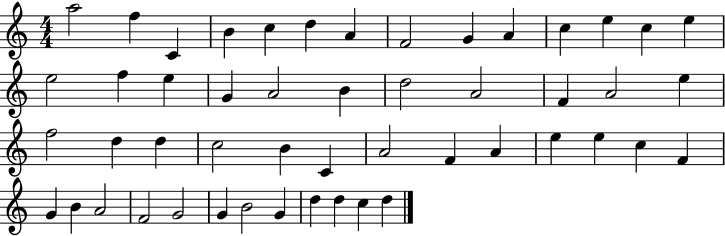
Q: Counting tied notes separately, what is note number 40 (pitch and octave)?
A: B4